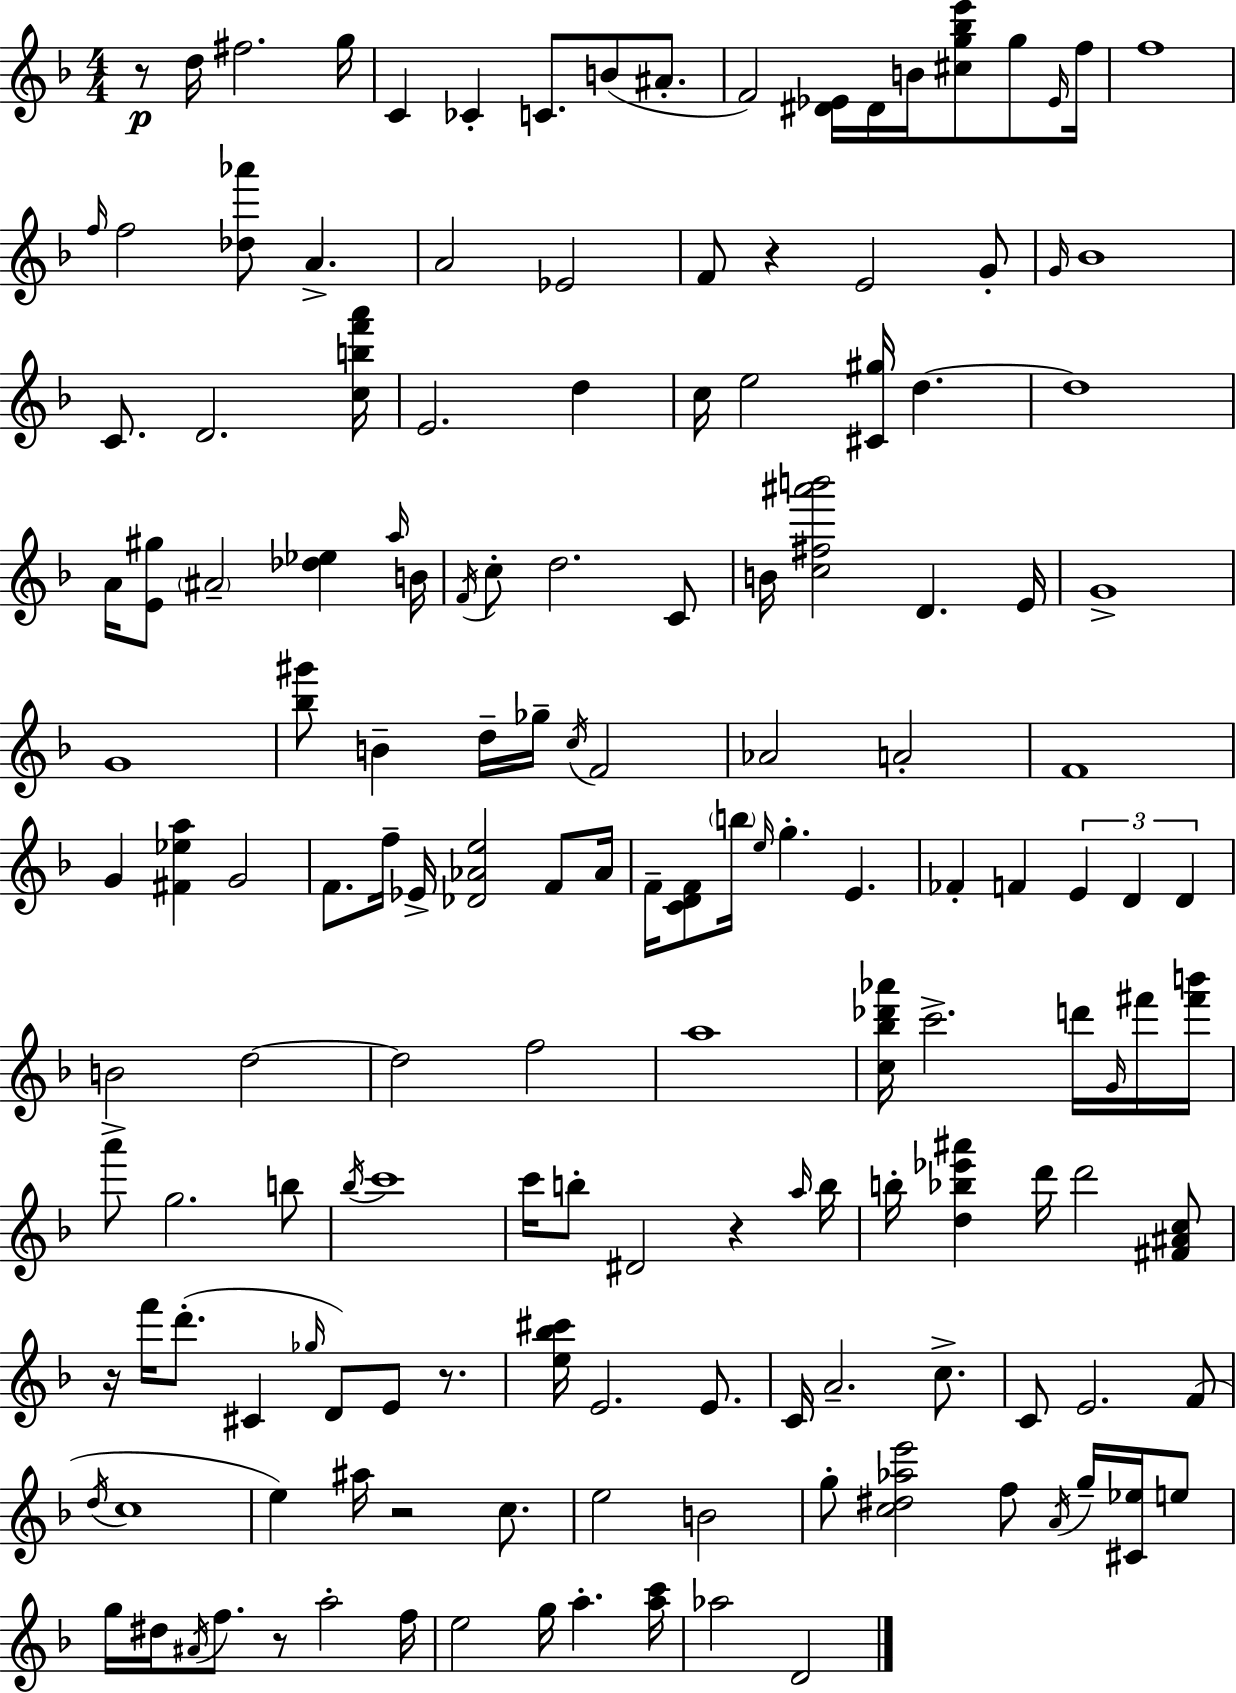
{
  \clef treble
  \numericTimeSignature
  \time 4/4
  \key f \major
  r8\p d''16 fis''2. g''16 | c'4 ces'4-. c'8. b'8( ais'8.-. | f'2) <dis' ees'>16 dis'16 b'16 <cis'' g'' bes'' e'''>8 g''8 \grace { ees'16 } f''16 | f''1 | \break \grace { f''16 } f''2 <des'' aes'''>8 a'4.-> | a'2 ees'2 | f'8 r4 e'2 g'8-. | \grace { g'16 } bes'1 | \break c'8. d'2. <c'' b'' f''' a'''>16 | e'2. d''4 | c''16 e''2 <cis' gis''>16 d''4.~ | d''1 | \break a'16 <e' gis''>8 \parenthesize ais'2-- <des'' ees''>4 \grace { a''16 } b'16 | \acciaccatura { f'16 } c''8-. d''2. c'8 | b'16 <c'' fis'' ais''' b'''>2 d'4. e'16 | g'1-> | \break g'1 | <bes'' gis'''>8 b'4-- d''16-- ges''16-- \acciaccatura { c''16 } f'2 | aes'2 a'2-. | f'1 | \break g'4 <fis' ees'' a''>4 g'2 | f'8. f''16-- ees'16-> <des' aes' e''>2 f'8 aes'16 | f'16-- <c' d' f'>8 \parenthesize b''16 \grace { e''16 } g''4.-. e'4. | fes'4-. f'4 \tuplet 3/2 { e'4 d'4 d'4 } | \break b'2 d''2~ | d''2 f''2 | a''1 | <c'' bes'' des''' aes'''>16 c'''2.-> d'''16 \grace { g'16 } fis'''16 <fis''' b'''>16 | \break a'''8-> g''2. b''8 | \acciaccatura { bes''16 } c'''1 | c'''16 b''8-. dis'2 r4 \grace { a''16 } b''16 | b''16-. <d'' bes'' ees''' ais'''>4 d'''16 d'''2 <fis' ais' c''>8 | \break r16 f'''16 d'''8.-.( cis'4 \grace { ges''16 } d'8) e'8 r8. | <e'' bes'' cis'''>16 e'2. e'8. | c'16 a'2.-- c''8.-> | c'8 e'2. f'8( | \break \acciaccatura { d''16 } c''1 | e''4) ais''16 r2 c''8. | e''2 b'2 | g''8-. <c'' dis'' aes'' e'''>2 f''8 \acciaccatura { a'16 } g''16-- <cis' ees''>16 e''8 | \break g''16 dis''16 \acciaccatura { ais'16 } f''8. r8 a''2-. f''16 | e''2 g''16 a''4.-. <a'' c'''>16 | aes''2 d'2 | \bar "|."
}